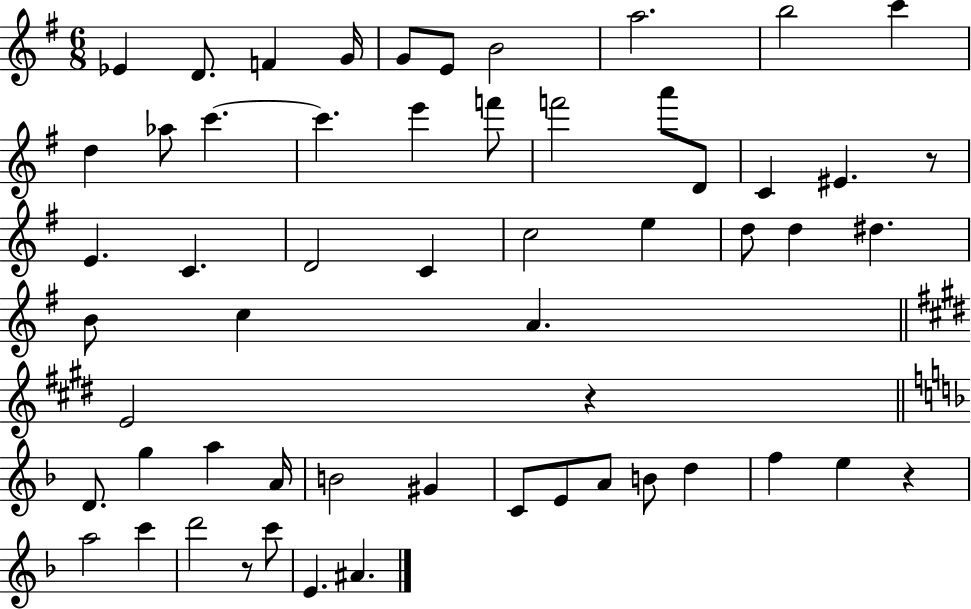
Eb4/q D4/e. F4/q G4/s G4/e E4/e B4/h A5/h. B5/h C6/q D5/q Ab5/e C6/q. C6/q. E6/q F6/e F6/h A6/e D4/e C4/q E#4/q. R/e E4/q. C4/q. D4/h C4/q C5/h E5/q D5/e D5/q D#5/q. B4/e C5/q A4/q. E4/h R/q D4/e. G5/q A5/q A4/s B4/h G#4/q C4/e E4/e A4/e B4/e D5/q F5/q E5/q R/q A5/h C6/q D6/h R/e C6/e E4/q. A#4/q.